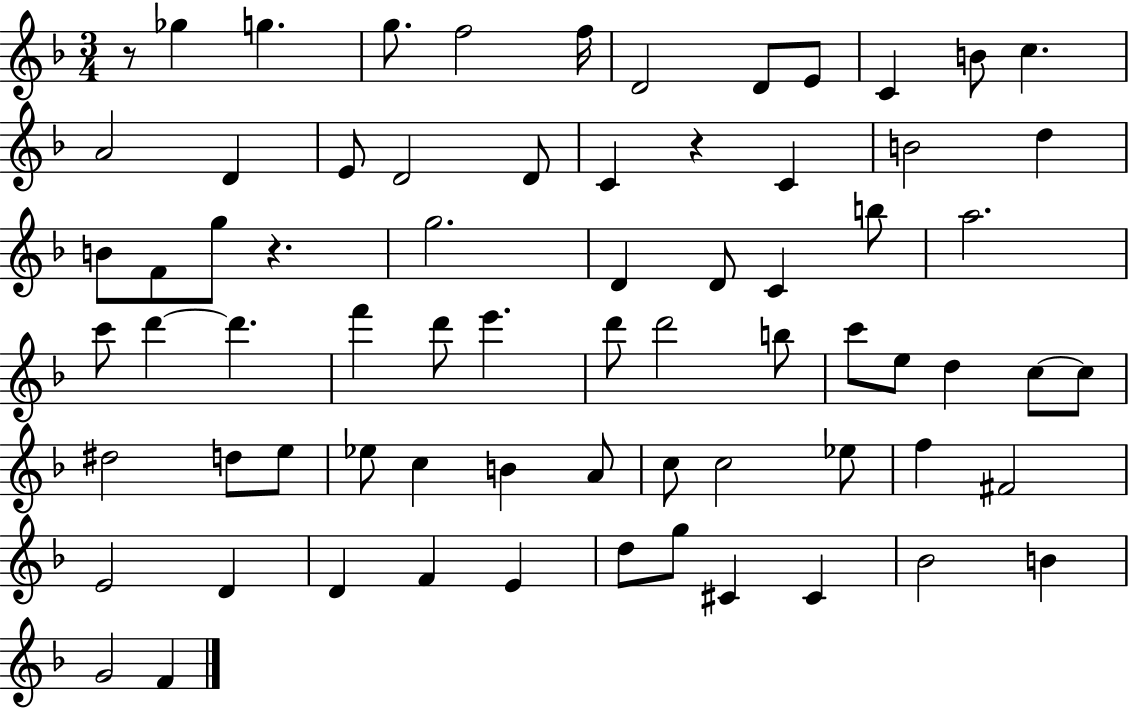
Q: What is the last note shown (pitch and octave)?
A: F4